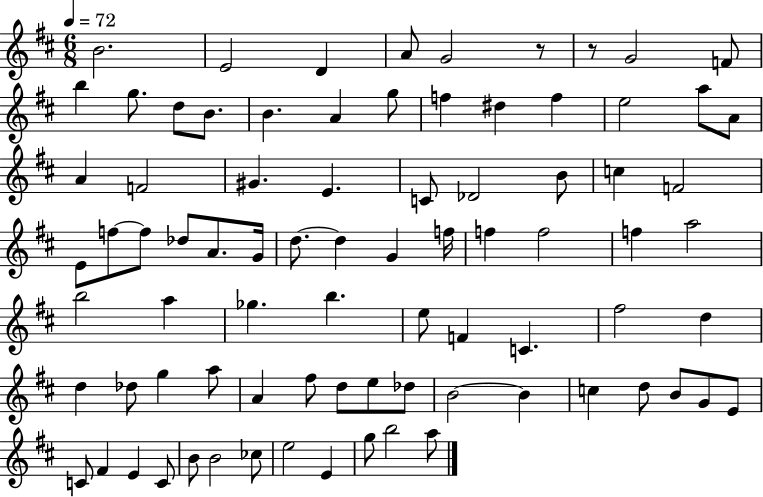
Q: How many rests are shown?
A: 2